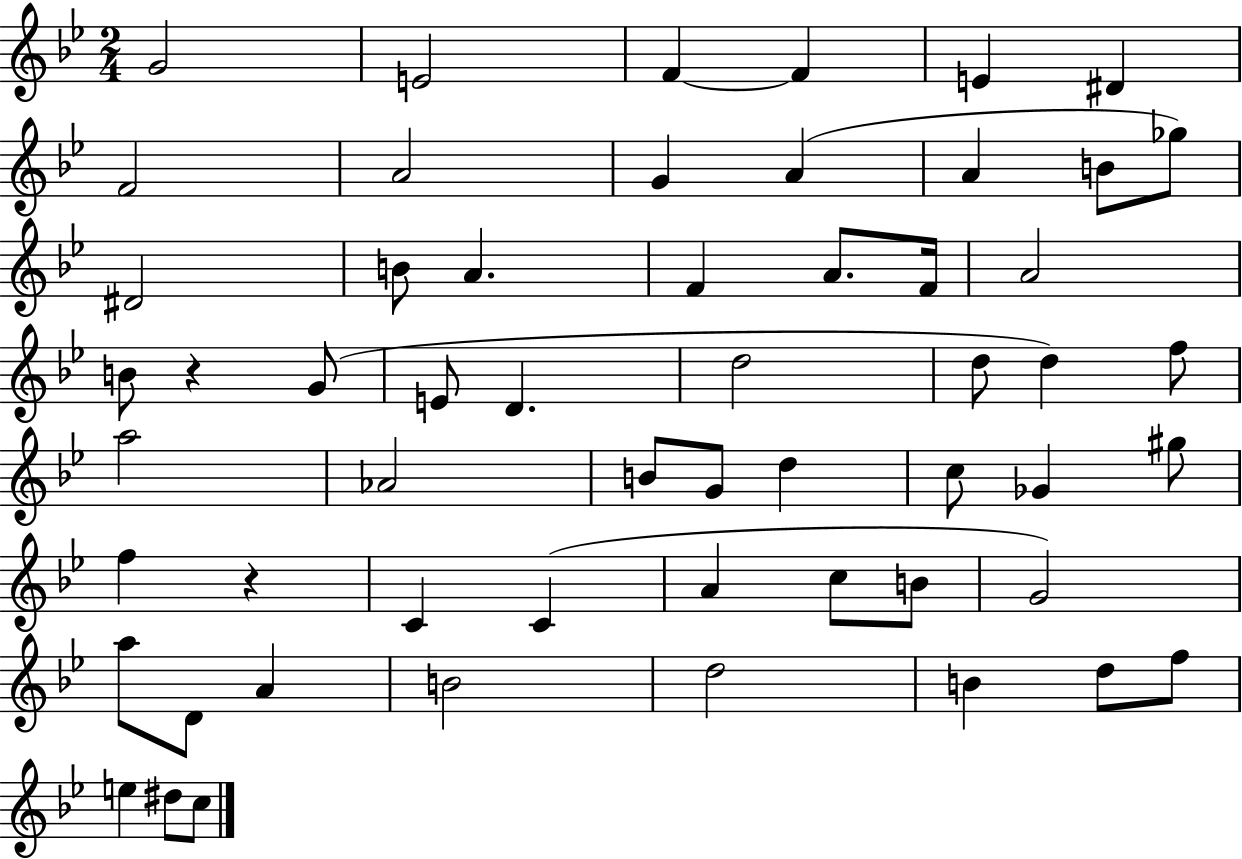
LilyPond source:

{
  \clef treble
  \numericTimeSignature
  \time 2/4
  \key bes \major
  g'2 | e'2 | f'4~ f'4 | e'4 dis'4 | \break f'2 | a'2 | g'4 a'4( | a'4 b'8 ges''8) | \break dis'2 | b'8 a'4. | f'4 a'8. f'16 | a'2 | \break b'8 r4 g'8( | e'8 d'4. | d''2 | d''8 d''4) f''8 | \break a''2 | aes'2 | b'8 g'8 d''4 | c''8 ges'4 gis''8 | \break f''4 r4 | c'4 c'4( | a'4 c''8 b'8 | g'2) | \break a''8 d'8 a'4 | b'2 | d''2 | b'4 d''8 f''8 | \break e''4 dis''8 c''8 | \bar "|."
}